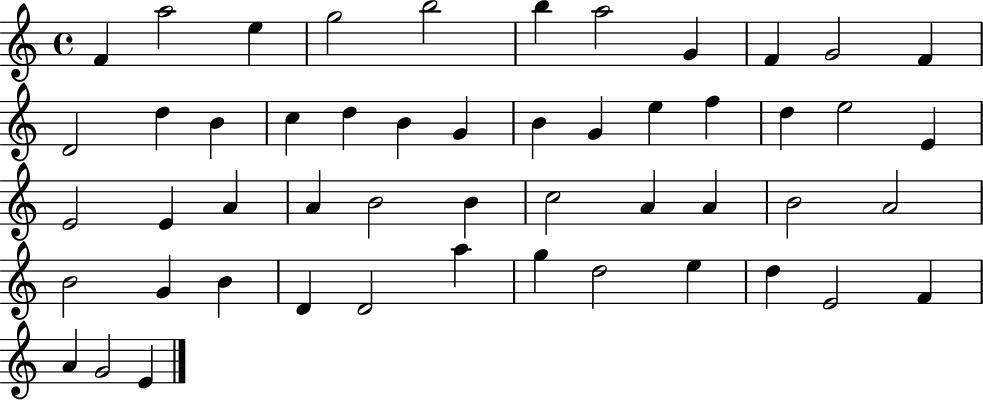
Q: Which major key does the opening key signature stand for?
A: C major